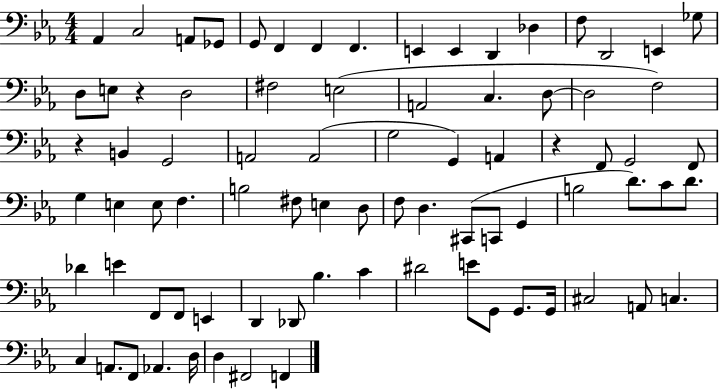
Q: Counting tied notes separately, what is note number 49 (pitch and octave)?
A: G2